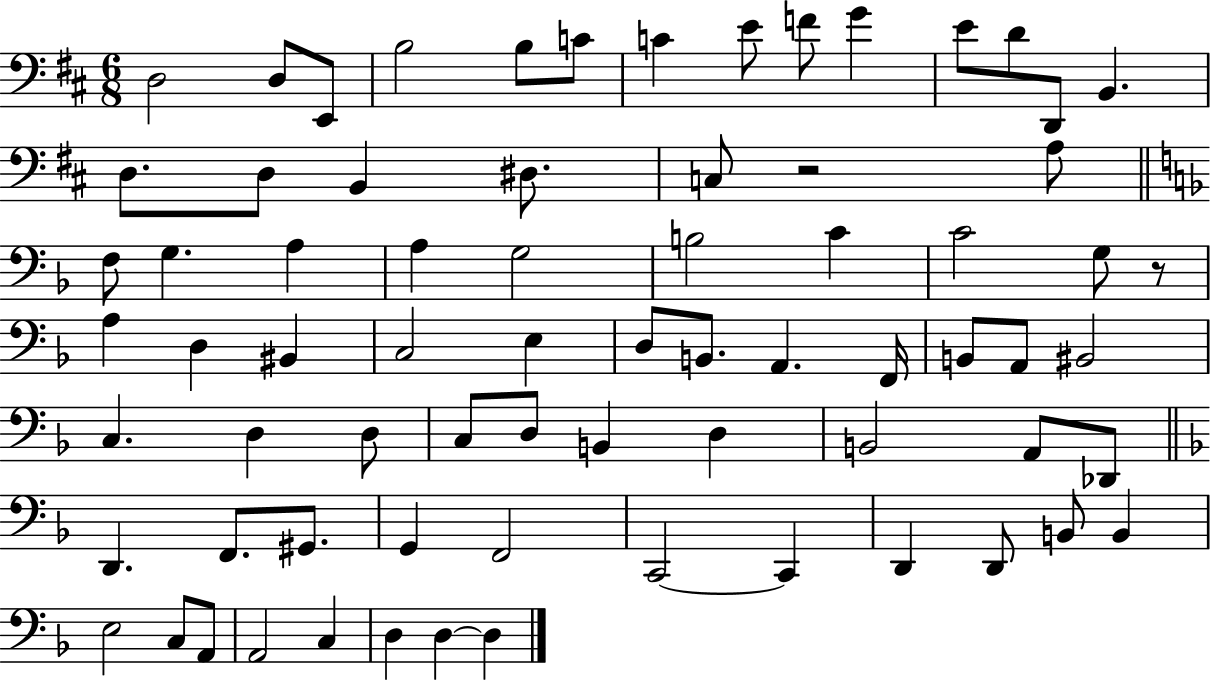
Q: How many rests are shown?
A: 2